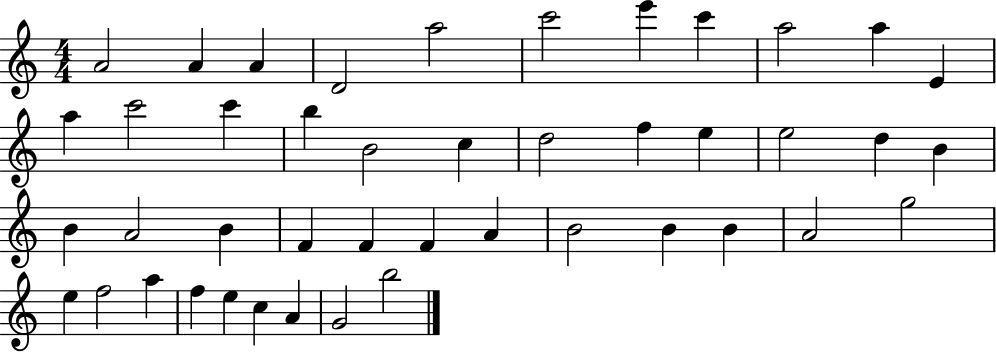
A4/h A4/q A4/q D4/h A5/h C6/h E6/q C6/q A5/h A5/q E4/q A5/q C6/h C6/q B5/q B4/h C5/q D5/h F5/q E5/q E5/h D5/q B4/q B4/q A4/h B4/q F4/q F4/q F4/q A4/q B4/h B4/q B4/q A4/h G5/h E5/q F5/h A5/q F5/q E5/q C5/q A4/q G4/h B5/h